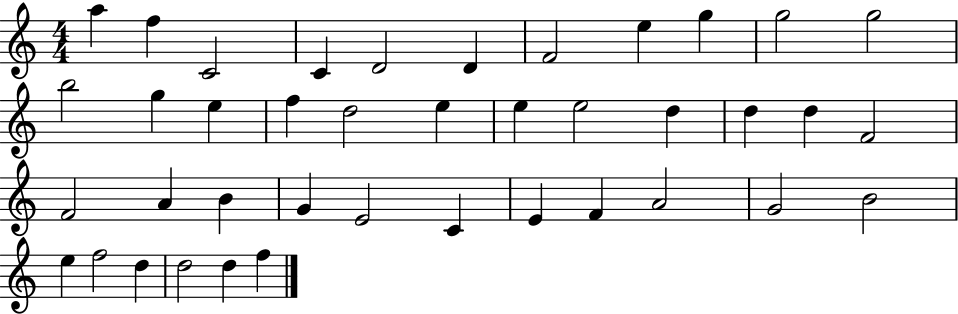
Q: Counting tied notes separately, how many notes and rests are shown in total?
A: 40